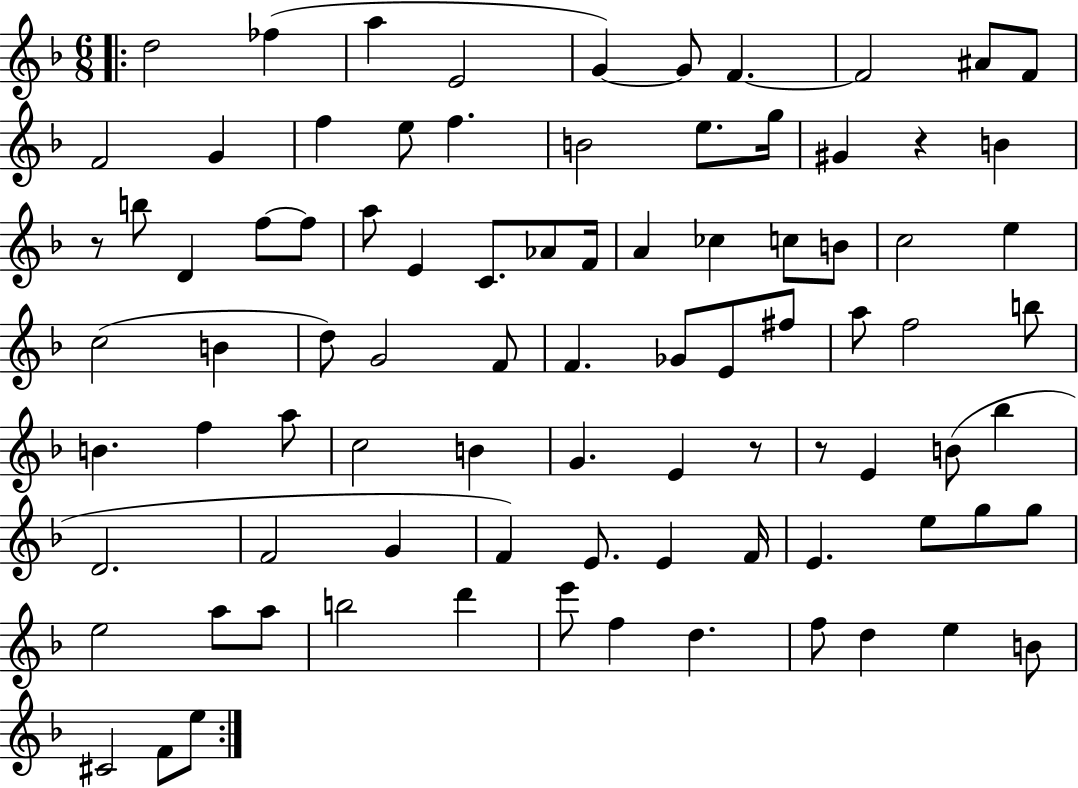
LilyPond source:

{
  \clef treble
  \numericTimeSignature
  \time 6/8
  \key f \major
  \repeat volta 2 { \bar ".|:" d''2 fes''4( | a''4 e'2 | g'4~) g'8 f'4.~ | f'2 ais'8 f'8 | \break f'2 g'4 | f''4 e''8 f''4. | b'2 e''8. g''16 | gis'4 r4 b'4 | \break r8 b''8 d'4 f''8~ f''8 | a''8 e'4 c'8. aes'8 f'16 | a'4 ces''4 c''8 b'8 | c''2 e''4 | \break c''2( b'4 | d''8) g'2 f'8 | f'4. ges'8 e'8 fis''8 | a''8 f''2 b''8 | \break b'4. f''4 a''8 | c''2 b'4 | g'4. e'4 r8 | r8 e'4 b'8( bes''4 | \break d'2. | f'2 g'4 | f'4) e'8. e'4 f'16 | e'4. e''8 g''8 g''8 | \break e''2 a''8 a''8 | b''2 d'''4 | e'''8 f''4 d''4. | f''8 d''4 e''4 b'8 | \break cis'2 f'8 e''8 | }
}